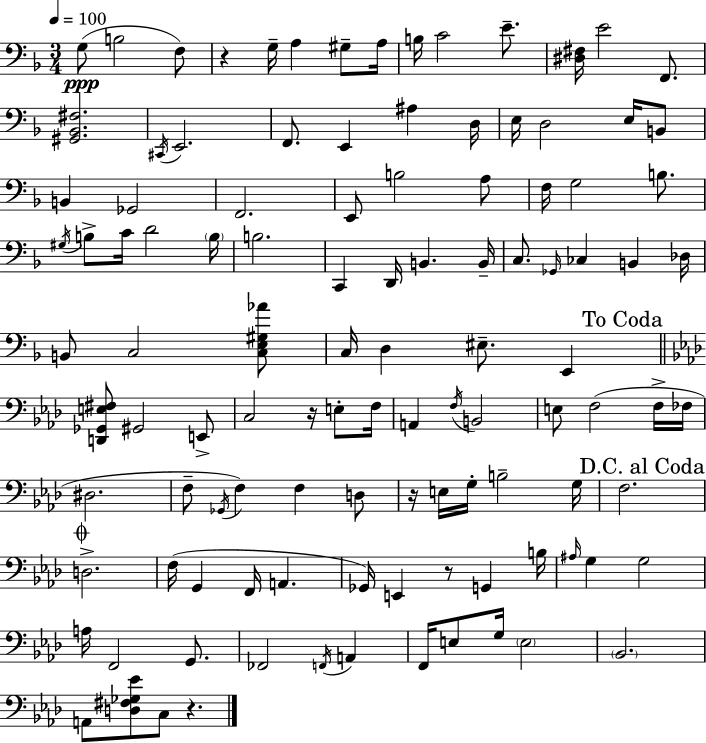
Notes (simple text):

G3/e B3/h F3/e R/q G3/s A3/q G#3/e A3/s B3/s C4/h E4/e. [D#3,F#3]/s E4/h F2/e. [G#2,Bb2,F#3]/h. {C#2/s} E2/h. F2/e. E2/q A#3/q D3/s E3/s D3/h E3/s B2/e B2/q Gb2/h F2/h. E2/e B3/h A3/e F3/s G3/h B3/e. {G#3/s} B3/e C4/s D4/h B3/s B3/h. C2/q D2/s B2/q. B2/s C3/e. {Gb2/s} Cb3/q B2/q Db3/s B2/e C3/h [C3,E3,G#3,Ab4]/e C3/s D3/q E#3/e. E2/q [D2,Gb2,E3,F#3]/e G#2/h E2/e C3/h R/s E3/e F3/s A2/q {F3/s} B2/h E3/e F3/h F3/s Fb3/s D#3/h. F3/e {Gb2/s} F3/q F3/q D3/e R/s E3/s G3/s B3/h G3/s F3/h. D3/h. F3/s G2/q F2/s A2/q. Gb2/s E2/q R/e G2/q B3/s {A#3/s} G3/q G3/h A3/s F2/h G2/e. Fb2/h {F2/s} A2/q F2/s E3/e G3/s E3/h Bb2/h. A2/e [D3,F#3,Gb3,Eb4]/e C3/e R/q.